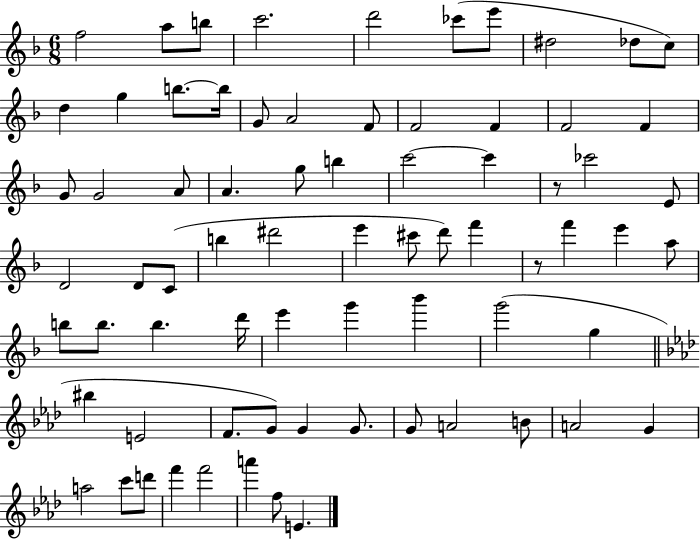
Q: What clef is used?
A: treble